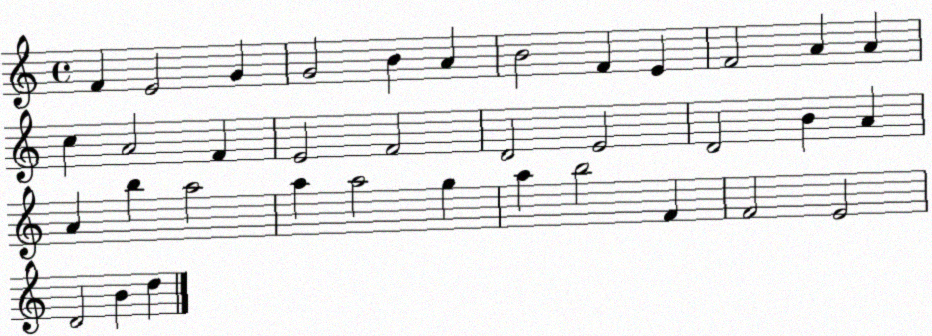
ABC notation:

X:1
T:
M:C
L:1/8
K:C
F2 E4 G2 | G4 B2 A2 | B4 F2 E2 | F4 A2 A2 |
c2 A4 F2 | E4 F4 | D4 E4 | D4 B2 A2 |
A2 b2 a4 | a2 a4 g2 | a2 b4 F2 | F4 E4 |
D4 B2 d2 |]